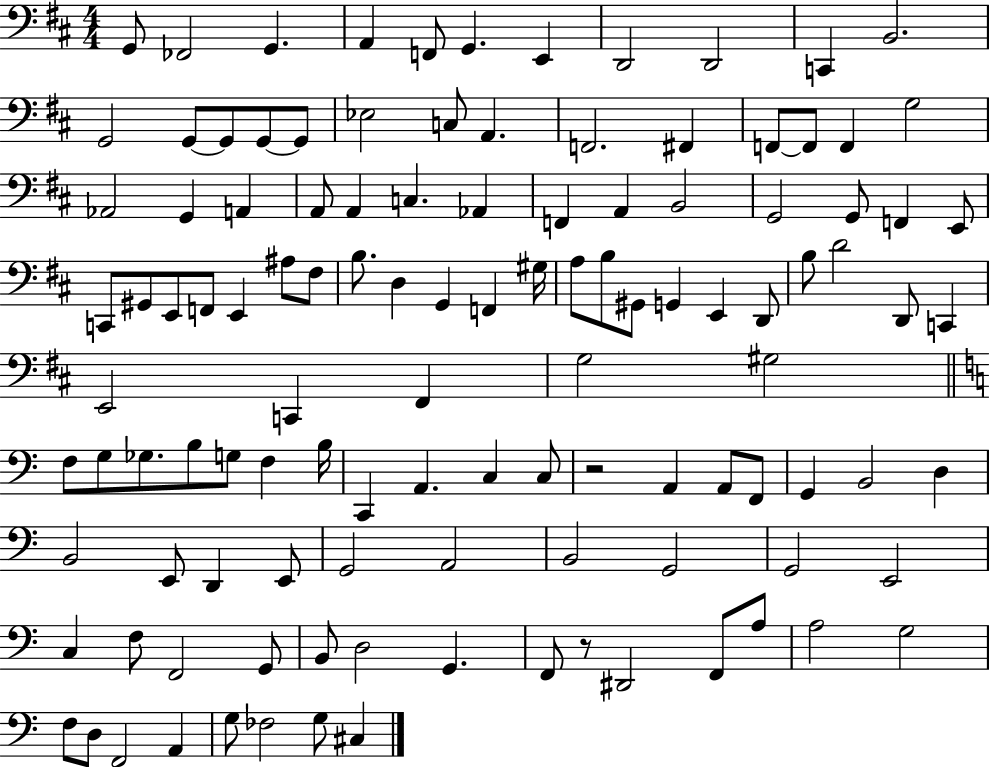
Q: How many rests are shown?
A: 2